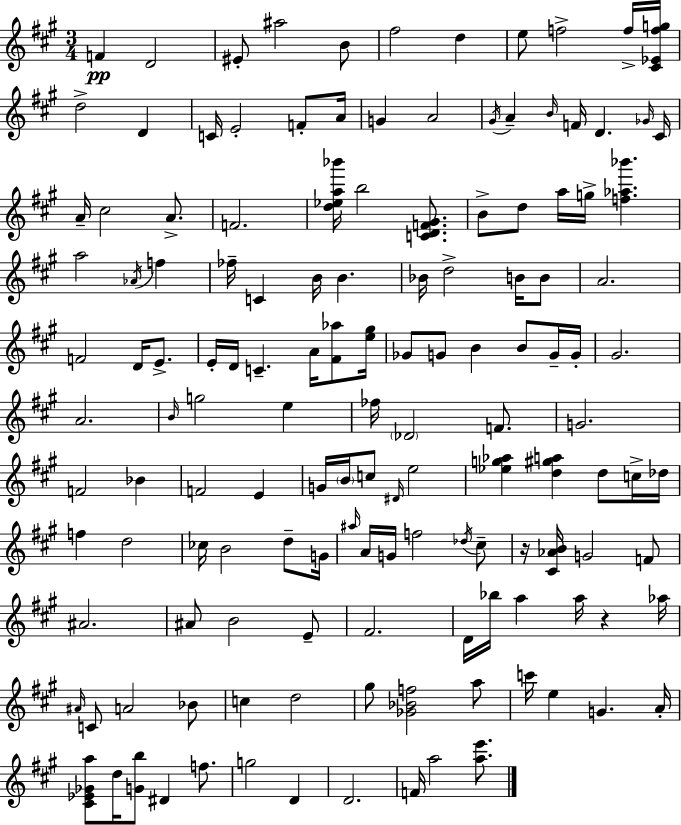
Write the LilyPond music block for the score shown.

{
  \clef treble
  \numericTimeSignature
  \time 3/4
  \key a \major
  f'4\pp d'2 | eis'8-. ais''2 b'8 | fis''2 d''4 | e''8 f''2-> f''16-> <cis' ees' f'' g''>16 | \break d''2-> d'4 | c'16 e'2-. f'8-. a'16 | g'4 a'2 | \acciaccatura { gis'16 } a'4-- \grace { b'16 } f'16 d'4. \grace { ges'16 } cis'16 | \break a'16-- cis''2 a'8.-> | f'2. | <d'' ees'' a'' bes'''>16 b''2 <c' d' f' gis'>8. | b'8-> d''8 a''16 g''16-> <f'' aes'' bes'''>4. | \break a''2 \acciaccatura { aes'16 } f''4 | fes''16-- c'4 b'16 b'4. | bes'16 d''2-> b'16 b'8 | a'2. | \break f'2 d'16 e'8.-> | e'16-. d'16 c'4.-- a'16 <fis' aes''>8 <e'' gis''>16 | ges'8 g'8 b'4 b'8 g'16-- g'16-. | gis'2. | \break a'2. | \grace { b'16 } g''2 e''4 | fes''16 \parenthesize des'2 f'8. | g'2. | \break f'2 bes'4 | f'2 e'4 | g'16 \parenthesize b'16 c''8 \grace { dis'16 } e''2 | <ees'' g'' aes''>4 <d'' gis'' a''>4 d''8 c''16-> des''16 | \break f''4 d''2 | ces''16 b'2 d''8-- g'16 | \grace { ais''16 } a'16 g'16 f''2 \acciaccatura { des''16 } cis''8-- | r16 <cis' aes' b'>16 g'2 f'8 | \break ais'2. | ais'8 b'2 e'8-- | fis'2. | d'16 bes''16 a''4 a''16 r4 aes''16 | \break \grace { ais'16 } c'8 a'2 bes'8 | c''4 d''2 | gis''8 <ges' bes' f''>2 a''8 | c'''16 e''4 g'4. a'16-. | \break <cis' ees' ges' a''>8 d''16 <g' b''>8 dis'4 f''8. | g''2 d'4 | d'2. | f'16 a''2 <a'' e'''>8. | \break \bar "|."
}